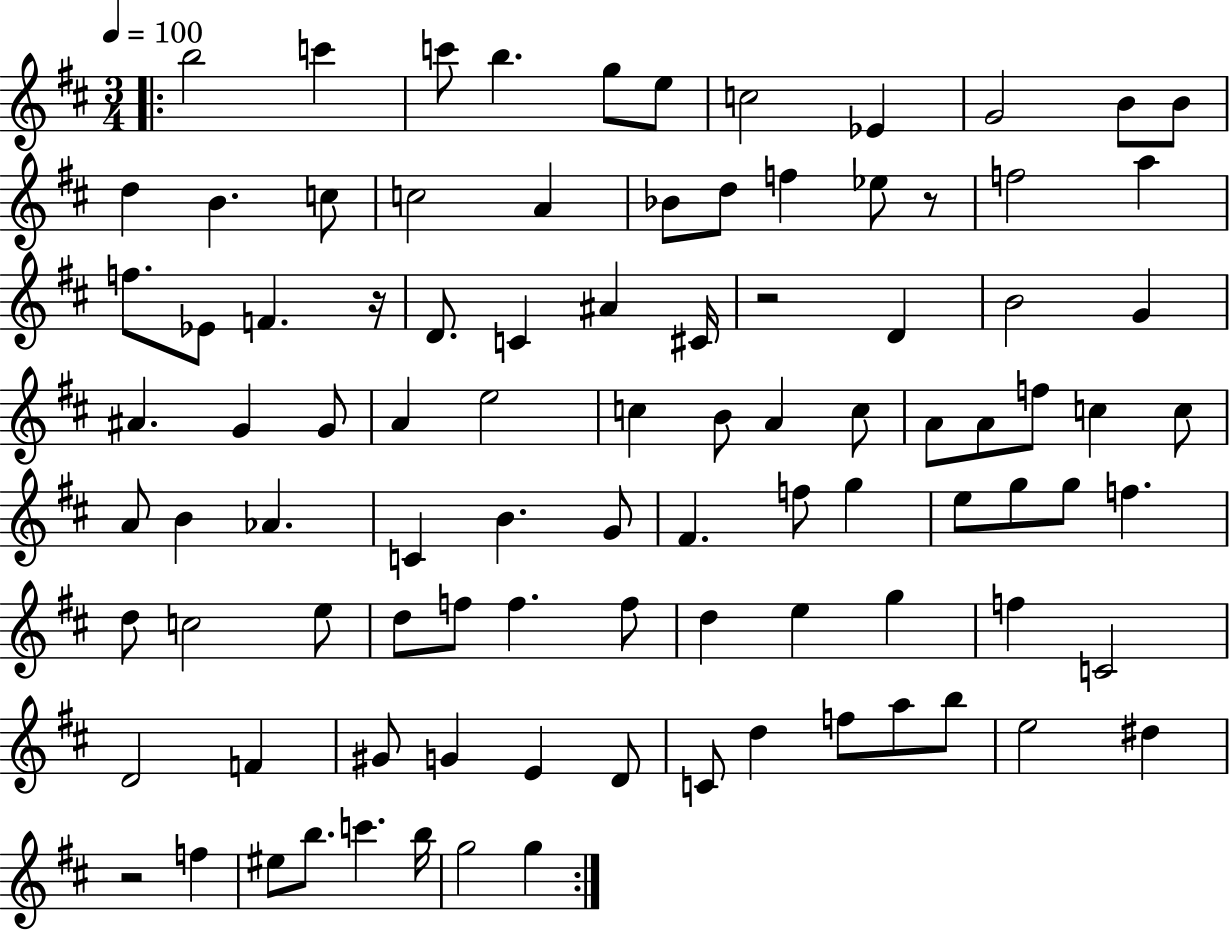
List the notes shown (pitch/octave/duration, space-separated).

B5/h C6/q C6/e B5/q. G5/e E5/e C5/h Eb4/q G4/h B4/e B4/e D5/q B4/q. C5/e C5/h A4/q Bb4/e D5/e F5/q Eb5/e R/e F5/h A5/q F5/e. Eb4/e F4/q. R/s D4/e. C4/q A#4/q C#4/s R/h D4/q B4/h G4/q A#4/q. G4/q G4/e A4/q E5/h C5/q B4/e A4/q C5/e A4/e A4/e F5/e C5/q C5/e A4/e B4/q Ab4/q. C4/q B4/q. G4/e F#4/q. F5/e G5/q E5/e G5/e G5/e F5/q. D5/e C5/h E5/e D5/e F5/e F5/q. F5/e D5/q E5/q G5/q F5/q C4/h D4/h F4/q G#4/e G4/q E4/q D4/e C4/e D5/q F5/e A5/e B5/e E5/h D#5/q R/h F5/q E#5/e B5/e. C6/q. B5/s G5/h G5/q